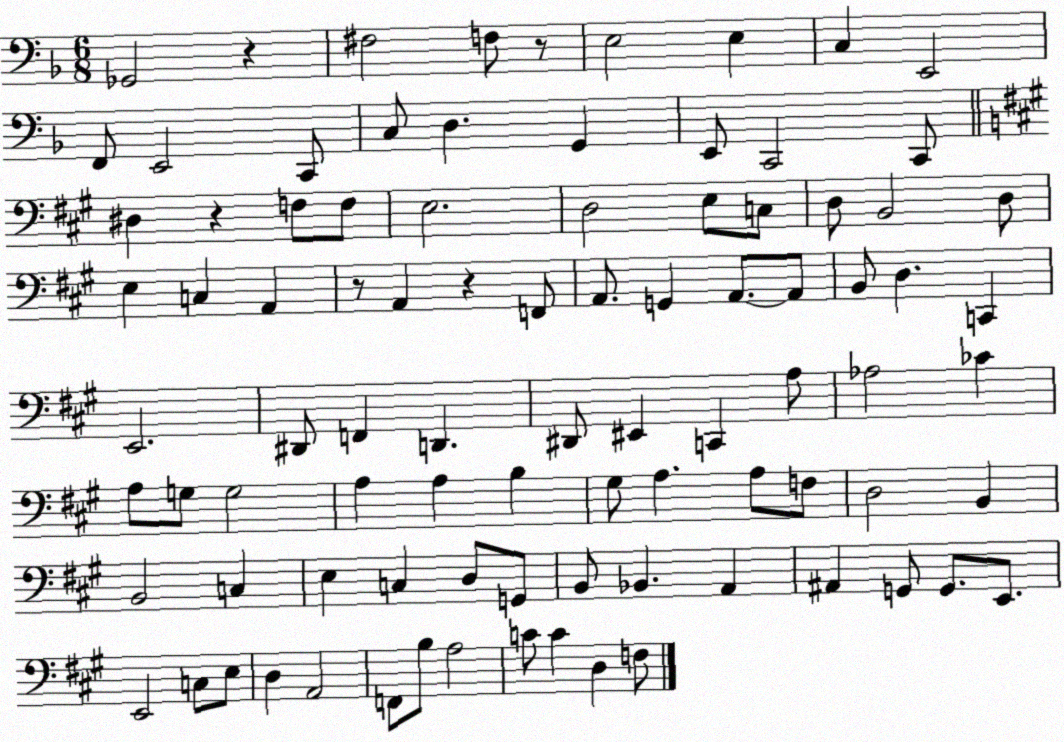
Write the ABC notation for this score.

X:1
T:
M:6/8
L:1/8
K:F clef=bass
_G,,4 z2 | ^F,4 =F, z | E,4 E,2 | C,2 E,,4 |
F,, E,,4 C,, | C, D,3 G,,2 | E,, C,,4 C,, ||
K:A clef=bass
^D,2 z2 =F, =F, | E,6 | D,4 E, =C, | D, B,,4 D, |
E,2 =C,2 A,,2 | z A,,2 z2 =F,, | A,,3/2 =G,,2 A,,3/2- A,, | B,, D,3 =C,,2 |
E,,6 | ^D,, =F,,2 =D,,3 | ^D,, ^E,,2 =C,,2 A, | _A,4 _C2 |
A, =G, =G,4 | A,2 A,2 B,2 | G, A,3 A, =F, | D,4 B,,2 |
B,,4 =C,2 | E,2 =C,2 D, =G,, | B,, _B,,3 A,,2 | ^A,,2 =G,, =G,,3/2 E,,3/2 |
E,,4 =C, E, | D,2 A,,4 | =F,, B, A,4 | =C =C2 D,2 =F, |]